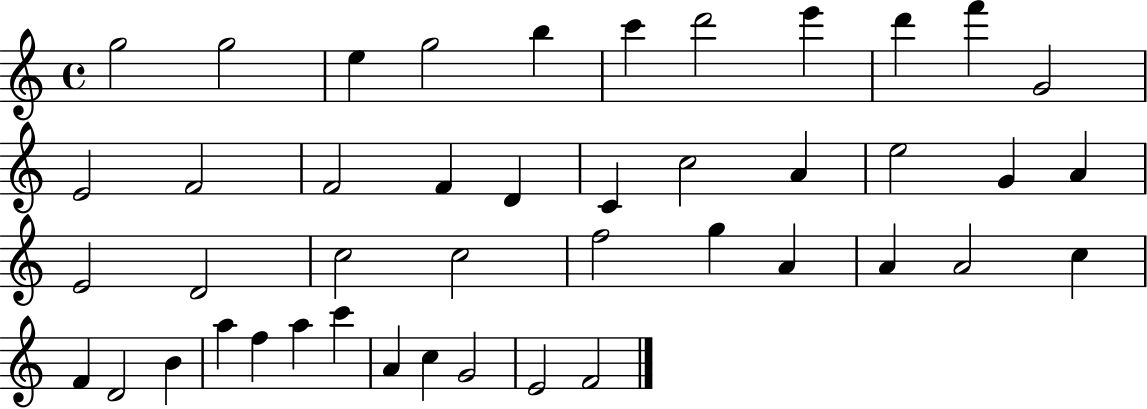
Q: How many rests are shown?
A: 0